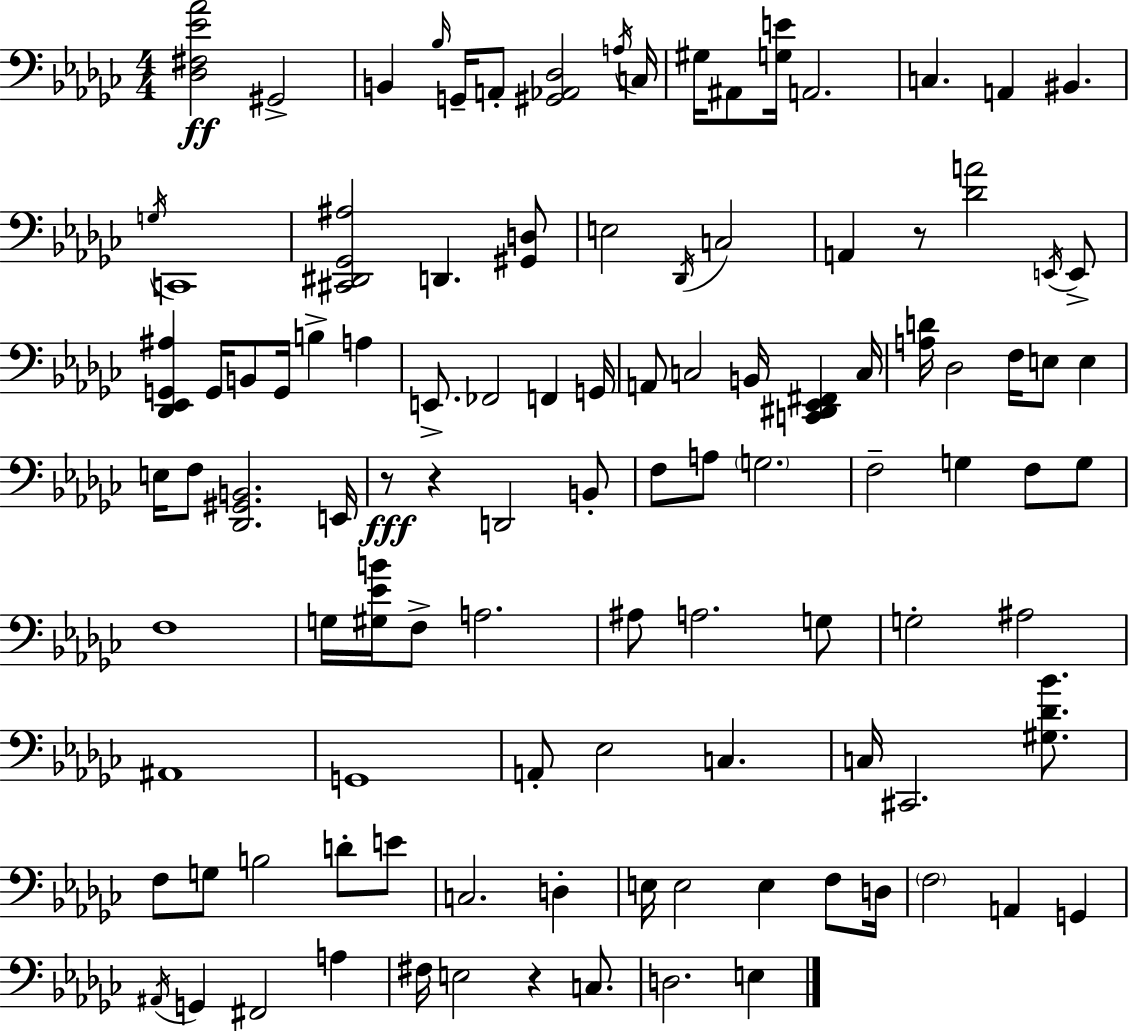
{
  \clef bass
  \numericTimeSignature
  \time 4/4
  \key ees \minor
  <des fis ees' aes'>2\ff gis,2-> | b,4 \grace { bes16 } g,16-- a,8-. <gis, aes, des>2 \acciaccatura { a16 } c16 | gis16 ais,8 <g e'>16 a,2. | c4. a,4 bis,4. | \break \acciaccatura { g16 } c,1 | <cis, dis, ges, ais>2 d,4. <gis, d>8 | e2 \acciaccatura { des,16 } c2 | a,4 r8 <des' a'>2 \acciaccatura { e,16 } e,8-> | \break <des, ees, g, ais>4 g,16 b,8 g,16 b4-> a4 | e,8.-> fes,2 f,4 g,16 | a,8 c2 b,16 <c, dis, ees, fis,>4 c16 | <a d'>16 des2 f16 e8 e4 | \break e16 f8 <des, gis, b,>2. e,16 | r8\fff r4 d,2 b,8-. | f8 a8 \parenthesize g2. | f2-- g4 f8 g8 | \break f1 | g16 <gis ees' b'>16 f8-> a2. | ais8 a2. g8 | g2-. ais2 | \break ais,1 | g,1 | a,8-. ees2 c4. | c16 cis,2. <gis des' bes'>8. | \break f8 g8 b2 d'8-. e'8 | c2. d4-. | e16 e2 e4 f8 d16 | \parenthesize f2 a,4 g,4 | \break \acciaccatura { ais,16 } g,4 fis,2 a4 | fis16 e2 r4 c8. | d2. e4 | \bar "|."
}